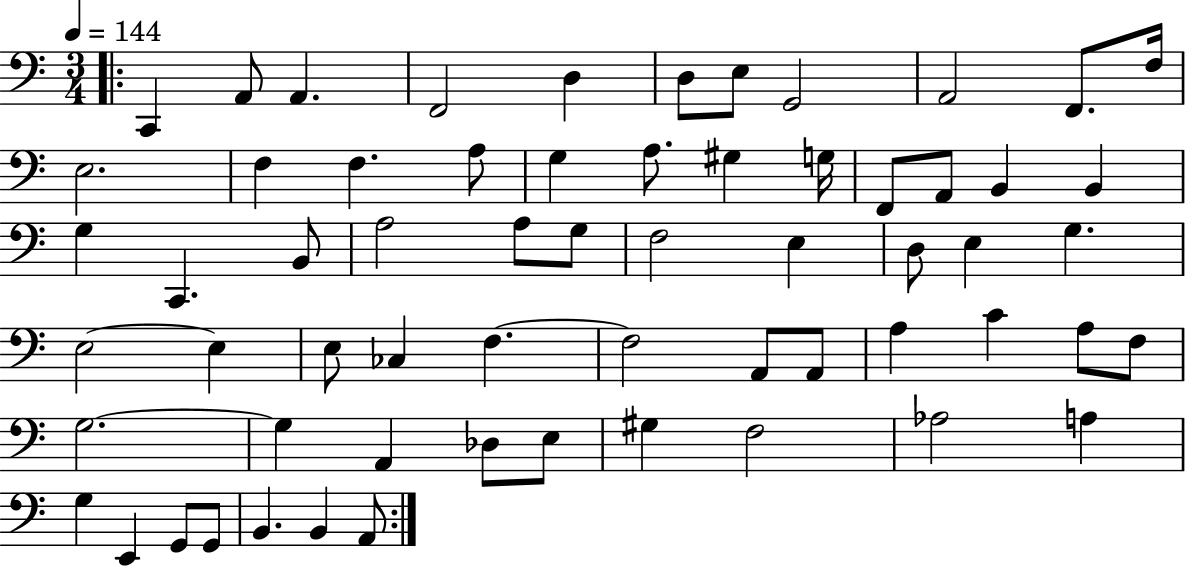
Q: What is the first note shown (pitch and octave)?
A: C2